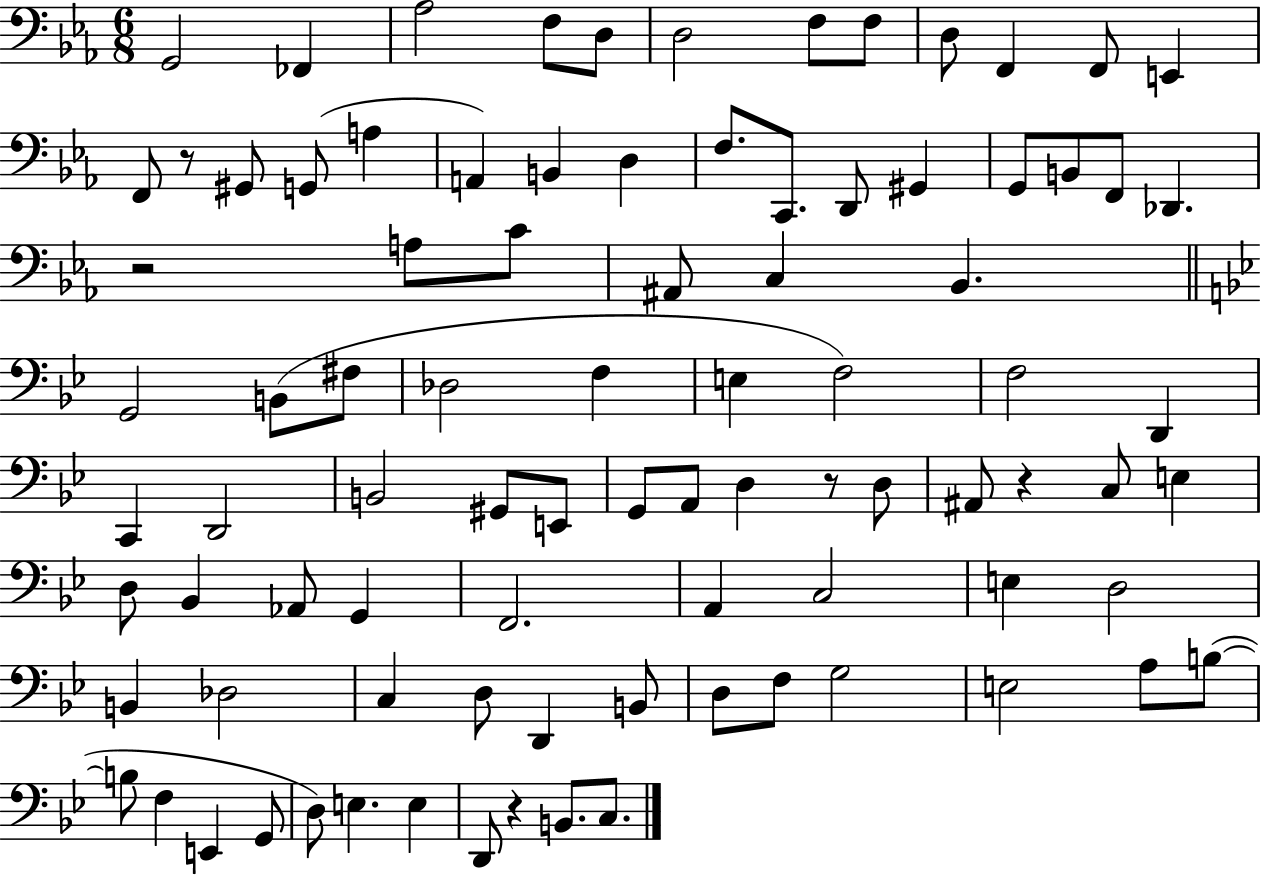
G2/h Fb2/q Ab3/h F3/e D3/e D3/h F3/e F3/e D3/e F2/q F2/e E2/q F2/e R/e G#2/e G2/e A3/q A2/q B2/q D3/q F3/e. C2/e. D2/e G#2/q G2/e B2/e F2/e Db2/q. R/h A3/e C4/e A#2/e C3/q Bb2/q. G2/h B2/e F#3/e Db3/h F3/q E3/q F3/h F3/h D2/q C2/q D2/h B2/h G#2/e E2/e G2/e A2/e D3/q R/e D3/e A#2/e R/q C3/e E3/q D3/e Bb2/q Ab2/e G2/q F2/h. A2/q C3/h E3/q D3/h B2/q Db3/h C3/q D3/e D2/q B2/e D3/e F3/e G3/h E3/h A3/e B3/e B3/e F3/q E2/q G2/e D3/e E3/q. E3/q D2/e R/q B2/e. C3/e.